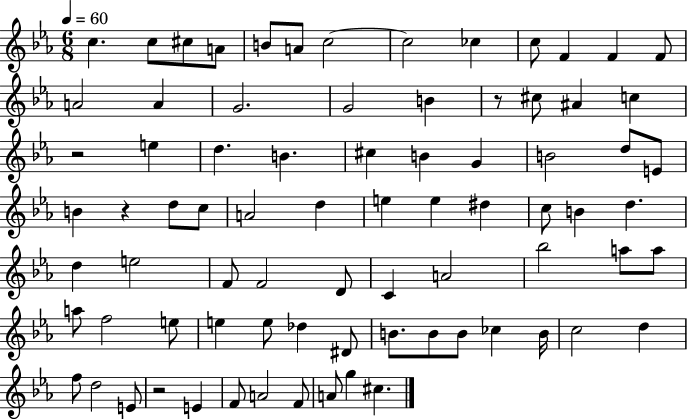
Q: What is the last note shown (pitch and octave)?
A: C#5